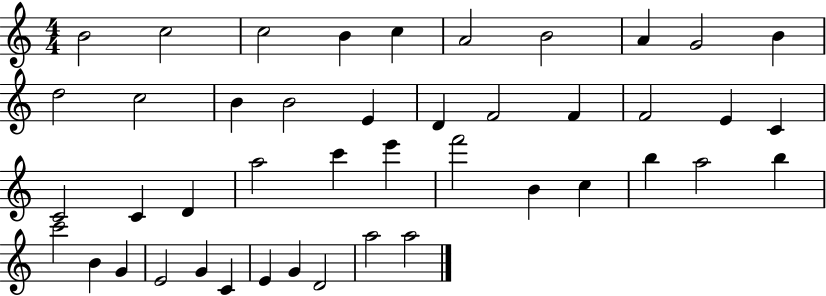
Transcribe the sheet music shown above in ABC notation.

X:1
T:
M:4/4
L:1/8
K:C
B4 c4 | c4 B2 c2 | A4 B4 | A2 G4 B2 |
d4 c4 | B2 B4 E2 | D2 F4 F2 | F4 E2 C2 |
C4 C2 D2 | a4 c'2 e'2 | f'4 B2 c2 | b2 a4 b2 |
c'4 B2 G2 | E4 G2 C2 | E2 G2 D4 | a4 a4 |]